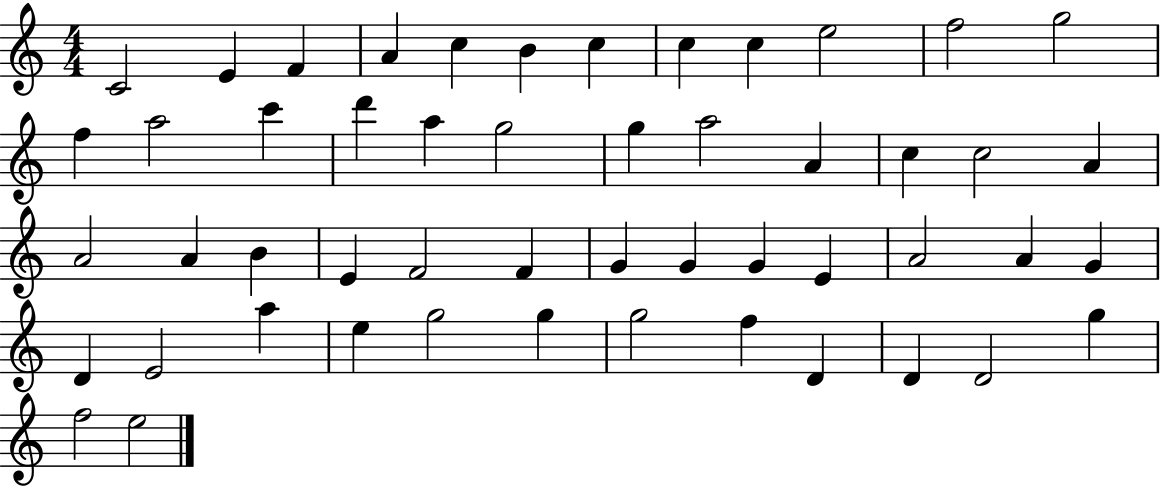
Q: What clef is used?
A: treble